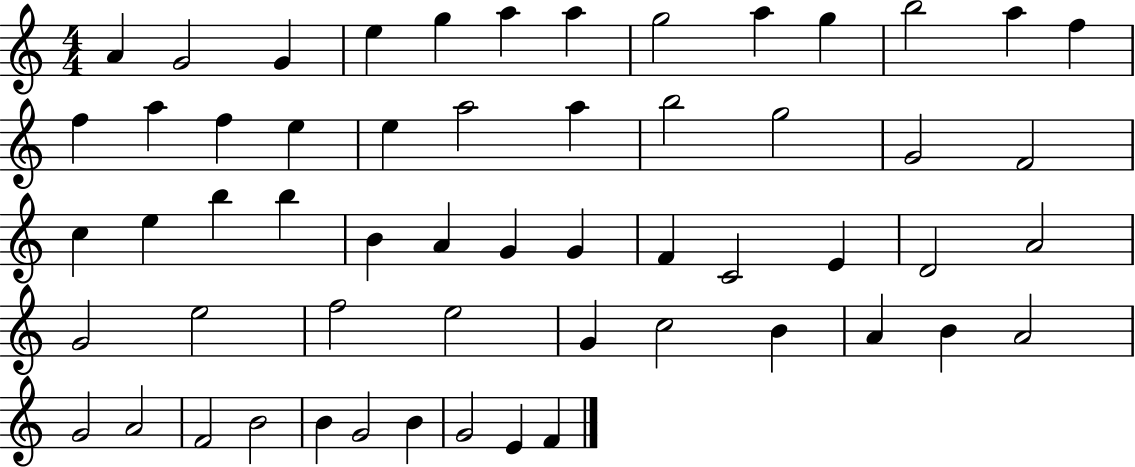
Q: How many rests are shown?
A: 0